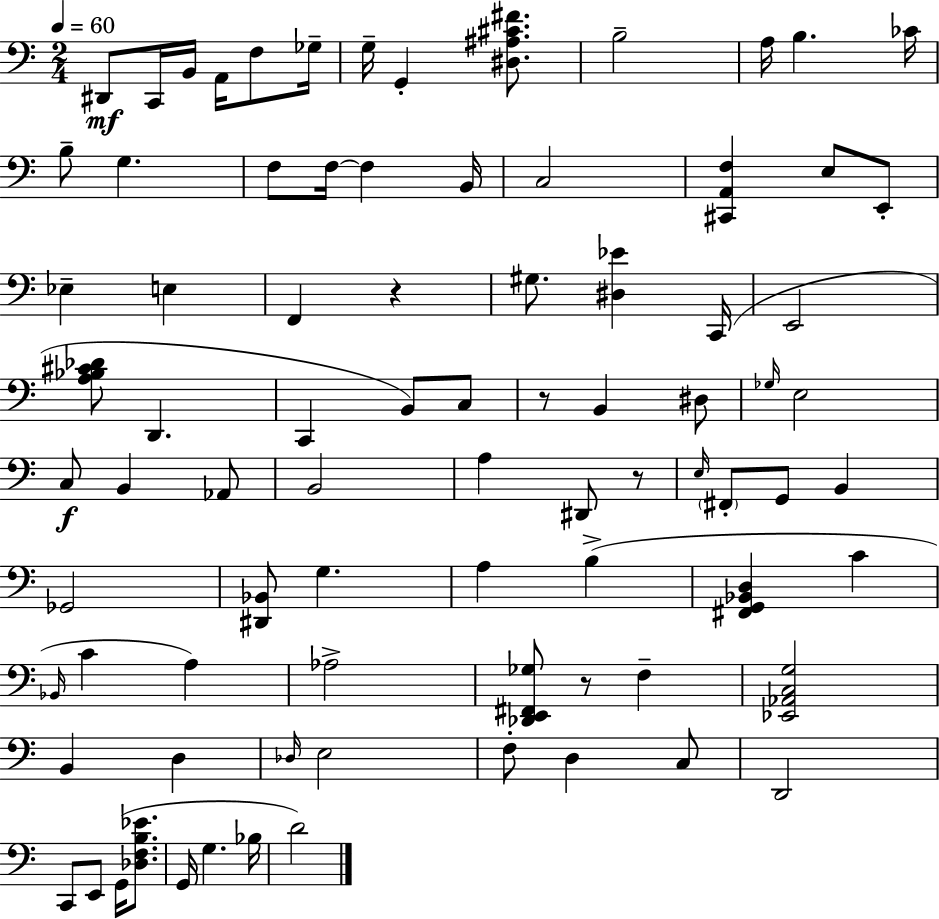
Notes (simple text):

D#2/e C2/s B2/s A2/s F3/e Gb3/s G3/s G2/q [D#3,A#3,C#4,F#4]/e. B3/h A3/s B3/q. Cb4/s B3/e G3/q. F3/e F3/s F3/q B2/s C3/h [C#2,A2,F3]/q E3/e E2/e Eb3/q E3/q F2/q R/q G#3/e. [D#3,Eb4]/q C2/s E2/h [A3,Bb3,C#4,Db4]/e D2/q. C2/q B2/e C3/e R/e B2/q D#3/e {Gb3/s} E3/h C3/e B2/q Ab2/e B2/h A3/q D#2/e R/e {E3/s} F#2/e G2/e B2/q Gb2/h [D#2,Bb2]/e G3/q. A3/q B3/q [F#2,G2,Bb2,D3]/q C4/q {Bb2/s} C4/q A3/q Ab3/h [Db2,E2,F#2,Gb3]/e R/e F3/q [Eb2,Ab2,C3,G3]/h B2/q D3/q {Db3/s} E3/h F3/e D3/q C3/e D2/h C2/e E2/e G2/s [Db3,F3,B3,Eb4]/e. G2/s G3/q. Bb3/s D4/h